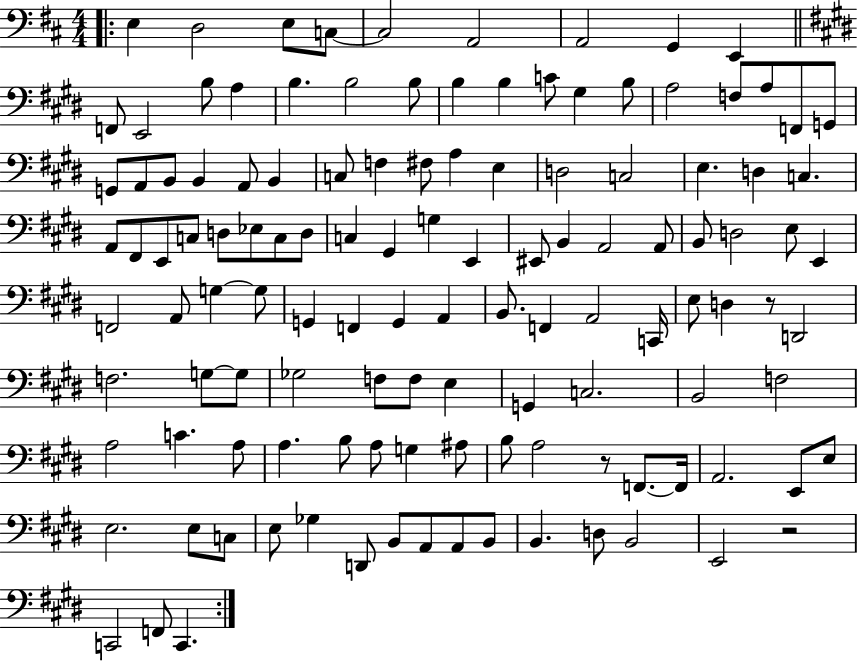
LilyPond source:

{
  \clef bass
  \numericTimeSignature
  \time 4/4
  \key d \major
  \repeat volta 2 { \bar ".|:" e4 d2 e8 c8~ | c2 a,2 | a,2 g,4 e,4 | \bar "||" \break \key e \major f,8 e,2 b8 a4 | b4. b2 b8 | b4 b4 c'8 gis4 b8 | a2 f8 a8 f,8 g,8 | \break g,8 a,8 b,8 b,4 a,8 b,4 | c8 f4 fis8 a4 e4 | d2 c2 | e4. d4 c4. | \break a,8 fis,8 e,8 c8 d8 ees8 c8 d8 | c4 gis,4 g4 e,4 | eis,8 b,4 a,2 a,8 | b,8 d2 e8 e,4 | \break f,2 a,8 g4~ g8 | g,4 f,4 g,4 a,4 | b,8. f,4 a,2 c,16 | e8 d4 r8 d,2 | \break f2. g8~ g8 | ges2 f8 f8 e4 | g,4 c2. | b,2 f2 | \break a2 c'4. a8 | a4. b8 a8 g4 ais8 | b8 a2 r8 f,8.~ f,16 | a,2. e,8 e8 | \break e2. e8 c8 | e8 ges4 d,8 b,8 a,8 a,8 b,8 | b,4. d8 b,2 | e,2 r2 | \break c,2 f,8 c,4. | }
}